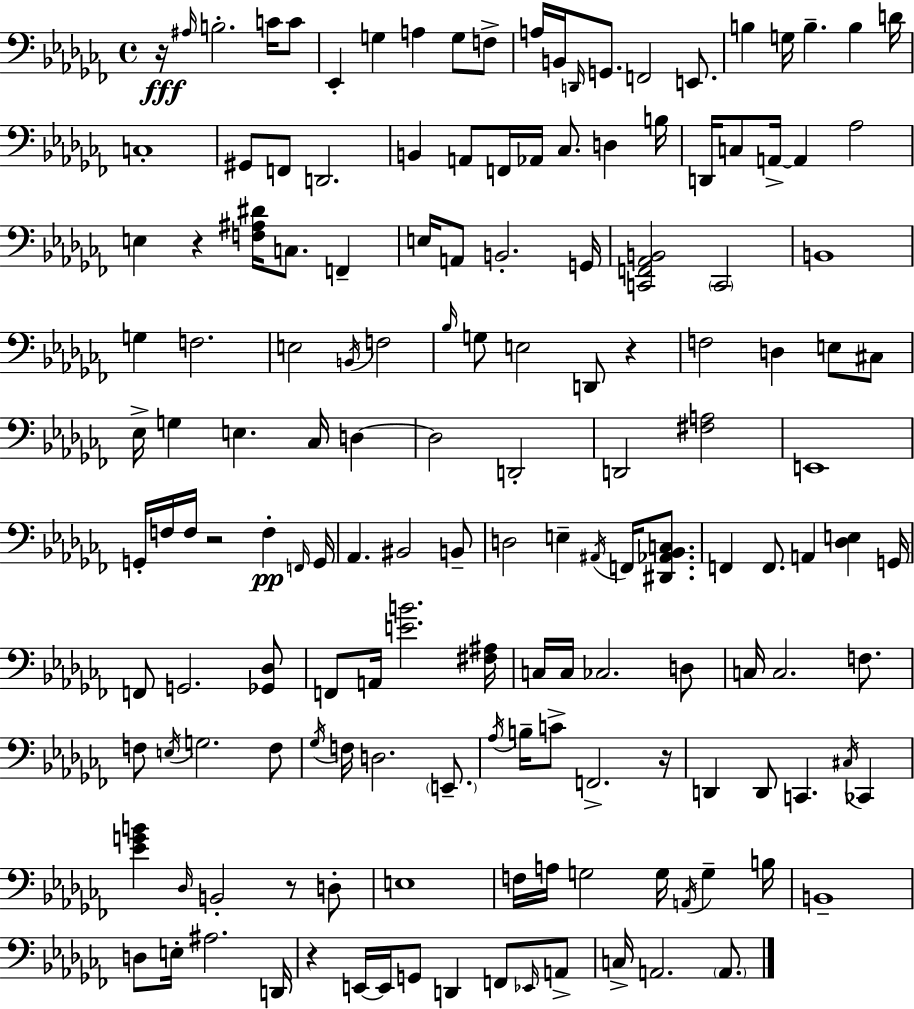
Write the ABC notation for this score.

X:1
T:
M:C
L:1/8
K:Abm clef=bass
!fff!z/2 {^A,/2} .=B,6 =C/2 =C | .E,,2 =G,2 =A,2 =G, !accent!=F, | =A,/2 =B,,/2 {=D,,/2} =G,,3/2 =F,,4 =E,,3/2 | =B,2 =G,/2 !tenuto!=B,3 =B,2 =D/2 |
.=C,8 | ^G,, =F,, =D,,6 | =B,,2 =A,, =F,,/2 _A,,/2 C,3/2 =D,2 =B,/2 | =D,,/2 =C, !accent!=A,,/2- =A,,2 _A,4 |
=E,2 z2 [=F,^A,^D]/2 =C,3/2 !tenuto!=F,,2 | =E,/2 =A,, .=B,,6 =G,,/2 | [=C,,=F,,A,,=B,,]4 =C,,4 | =B,,8 |
=G,2 =F,6 | =E,4 {/=B,,/2} =F,4 | {B,/2} =G, =E,4 =D,, z2 | =F,4 =D,2 =E, ^C, |
!accent!E,/2 =G,2 =E,3 C,/2 =D,2- | =D,4 .=D,,4 | =D,,4 [^F,=A,]4 | =E,,8 |
.=G,,/2 =F,/2 =F,/2 z4 !pp!.=F,2 {=F,,/2} =G,,/2 | A,,3 ^B,,4 !tenuto!=B,, | =D,4 !tenuto!=E,2 {/^A,,/2} =F,,/2 [^D,,_A,,B,,=C,]3/2 | =F,,2 =F,,3/2 =A,,2 [D,=E,]2 =G,,/2 |
=F,, =G,,6 [_G,,D,] | =F,, =A,,/2 [=E=B]6 [^F,^A,]/2 | =C,/2 =C,/2 _C,6 =D, | =C,/2 =C,6 =F,3/2 |
=F, {/=E,/2} =G,6 =F, | {/G,/2} =F,/2 =D,6 !tenuto!=E,,3/2 | {/A,/2} !tenuto!=B,/2 !accent!=C !accent!=F,,6 z/2 | =D,,2 =D,, =C,,3 {/^C,/2} _C,,2 |
[E=G=B]2 {D,/2} .=B,,4 z .=D, | =E,8 | =F,/2 =A,/2 =G,4 =G,/2 {/=A,,/2} !tenuto!=G,2 =B,/2 | !tenuto!=B,,8 |
=D, .=E,/2 ^A,6 =D,,/2 | z2 =E,,/2- =E,,/2 =G,, =D,,2 =F,, {_E,,/2} !accent!=A,, | !accent!=C,/2 =A,,6 =A,,3/2 |]